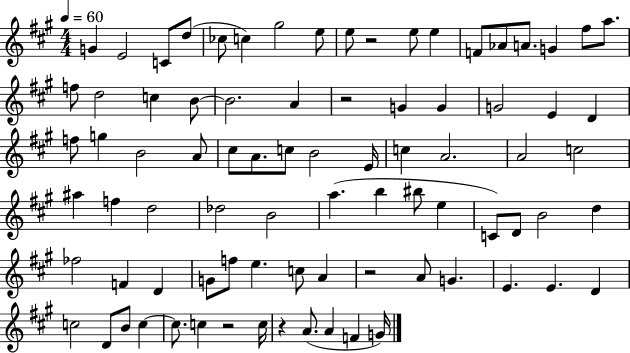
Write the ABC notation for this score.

X:1
T:
M:4/4
L:1/8
Q:1/4=60
K:A
=G2 E4 =C (d | _c =c2) g4 e | e z4 e e2 | =F _A =A3/2 =G2 ^f =a3/2 |
=f d4 =c2 B- | B6 A2 | z4 =G2 =G2 | =G4 E2 D2 |
=f =g2 B4 A | c A3/2 =c B4 E/2 | =c2 A6 | A4 =c4 |
^a2 =f2 d4 | _d4 B4 | (a3 b2 ^b e2 | =C) D B4 d2 |
_f4 =F2 D2 | =G =f e3 =c A2 | z4 A =G3 | E3 E3 D2 |
=c4 D B =c2- | =c3/2 =c2 z4 =c/2 | z2 (A3/2 A2 =F2 =G/2) |]